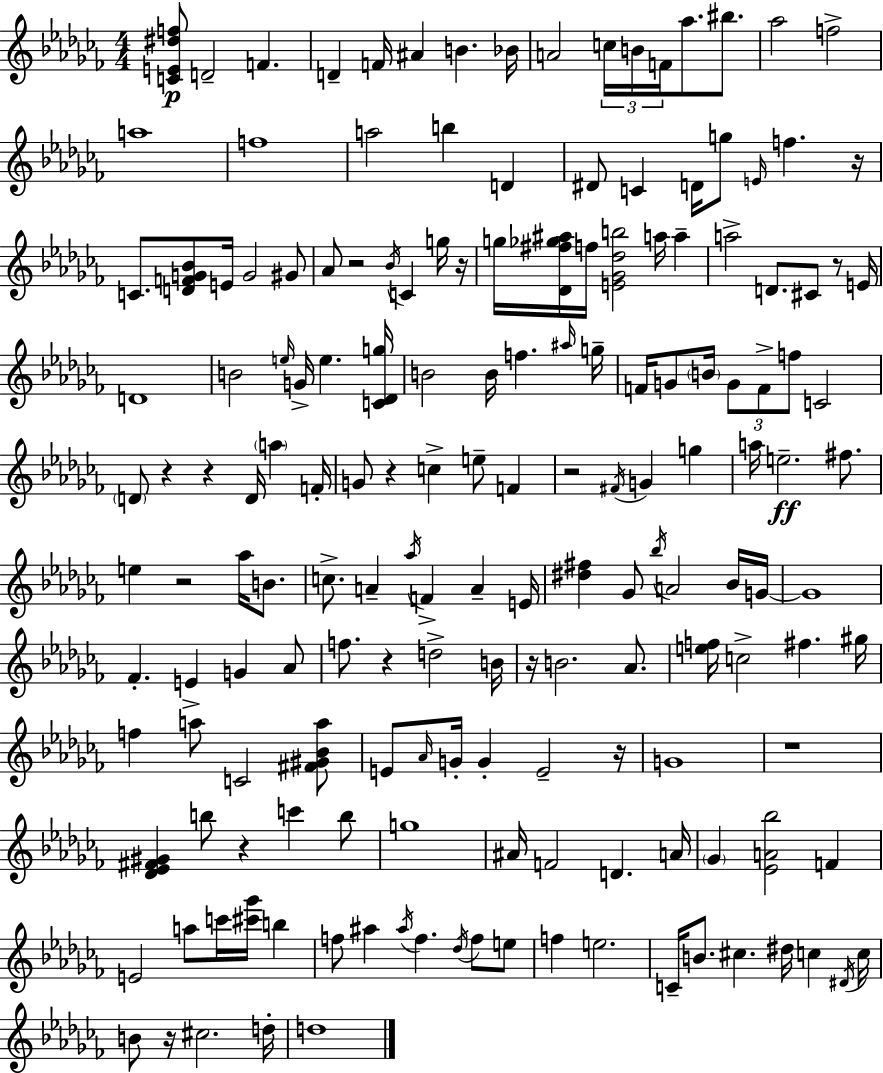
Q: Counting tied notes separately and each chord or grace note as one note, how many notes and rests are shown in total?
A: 169